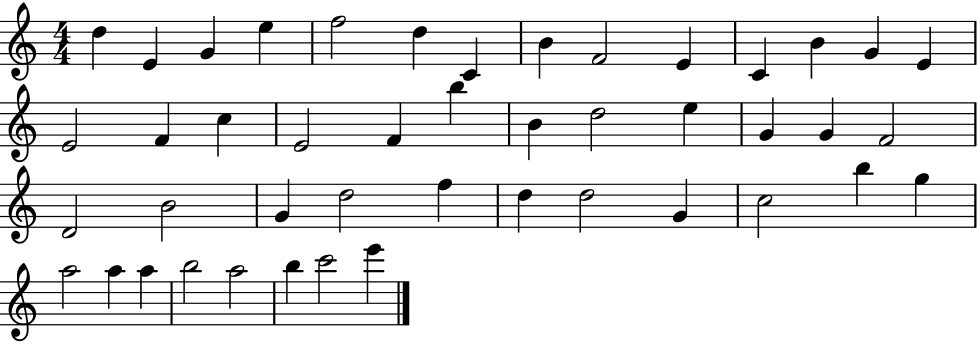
X:1
T:
M:4/4
L:1/8
K:C
d2 E2 G2 e2 | f4 d2 C2 | B2 F4 E2 | C2 B2 G2 E2 |
E4 F2 c2 | E4 F2 b2 | B2 d4 e2 | G2 G2 F4 |
D4 B4 | G2 d4 f2 | d2 d4 G2 | c4 b2 g2 |
a4 a2 a2 | b4 a4 | b2 c'4 e'2 |]